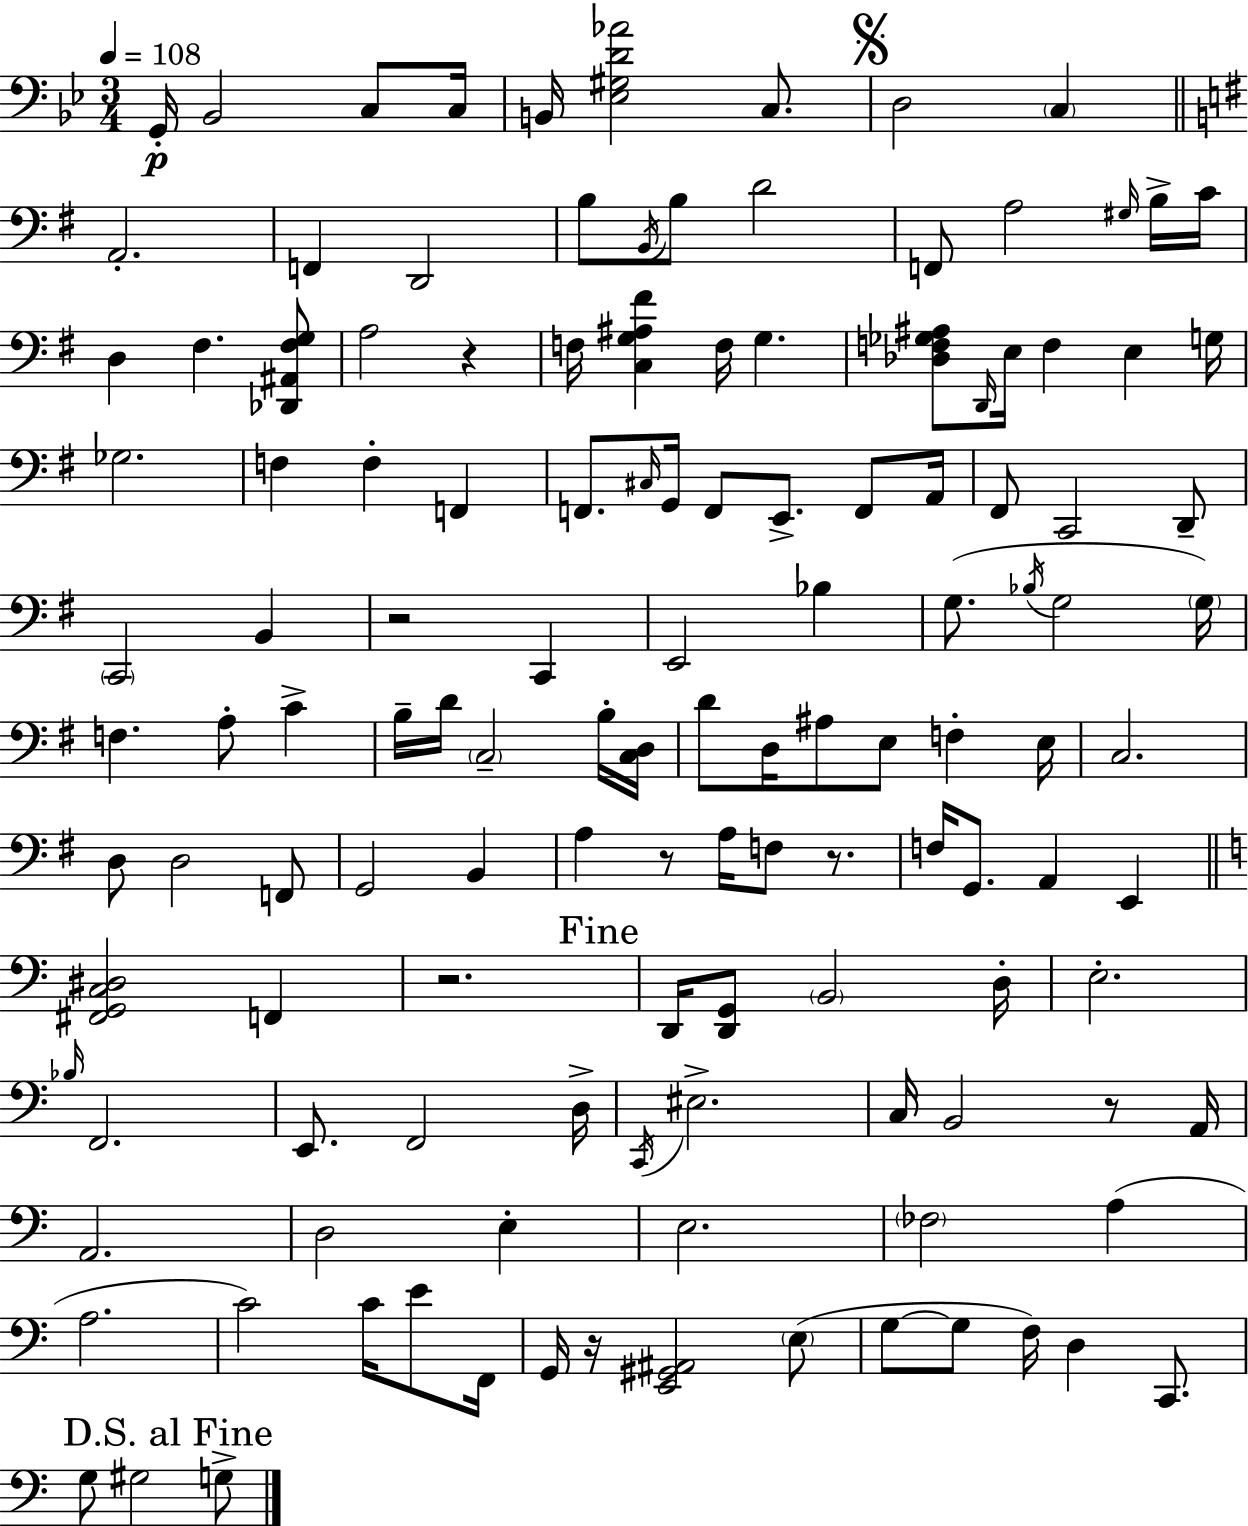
G2/s Bb2/h C3/e C3/s B2/s [Eb3,G#3,D4,Ab4]/h C3/e. D3/h C3/q A2/h. F2/q D2/h B3/e {B2/s} B3/e D4/h F2/e A3/h {G#3/s} B3/s C4/s D3/q F#3/q. [Db2,A#2,F#3,G3]/e A3/h R/q F3/s [C3,G3,A#3,F#4]/q F3/s G3/q. [Db3,F3,Gb3,A#3]/e {D2/s} E3/s F3/q E3/q G3/s Gb3/h. F3/q F3/q F2/q F2/e. {C#3/s} G2/s F2/e E2/e. F2/e A2/s F#2/e C2/h D2/e C2/h B2/q R/h C2/q E2/h Bb3/q G3/e. {Bb3/s} G3/h G3/s F3/q. A3/e C4/q B3/s D4/s C3/h B3/s [C3,D3]/s D4/e D3/s A#3/e E3/e F3/q E3/s C3/h. D3/e D3/h F2/e G2/h B2/q A3/q R/e A3/s F3/e R/e. F3/s G2/e. A2/q E2/q [F#2,G2,C3,D#3]/h F2/q R/h. D2/s [D2,G2]/e B2/h D3/s E3/h. {Bb3/s} F2/h. E2/e. F2/h D3/s {C2/s} E#3/h. C3/s B2/h R/e A2/s A2/h. D3/h E3/q E3/h. Fb3/h A3/q A3/h. C4/h C4/s E4/e F2/s G2/s R/s [E2,G#2,A#2]/h E3/e G3/e G3/e F3/s D3/q C2/e. G3/e G#3/h G3/e